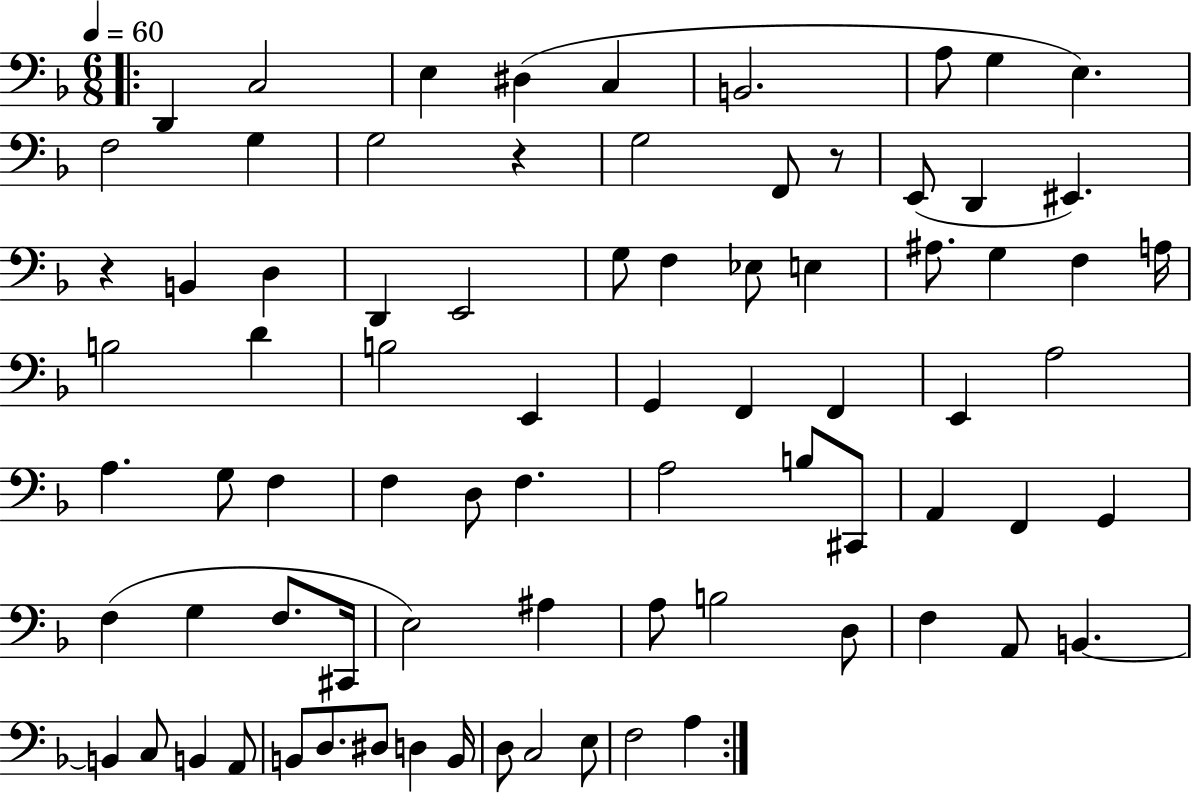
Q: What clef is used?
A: bass